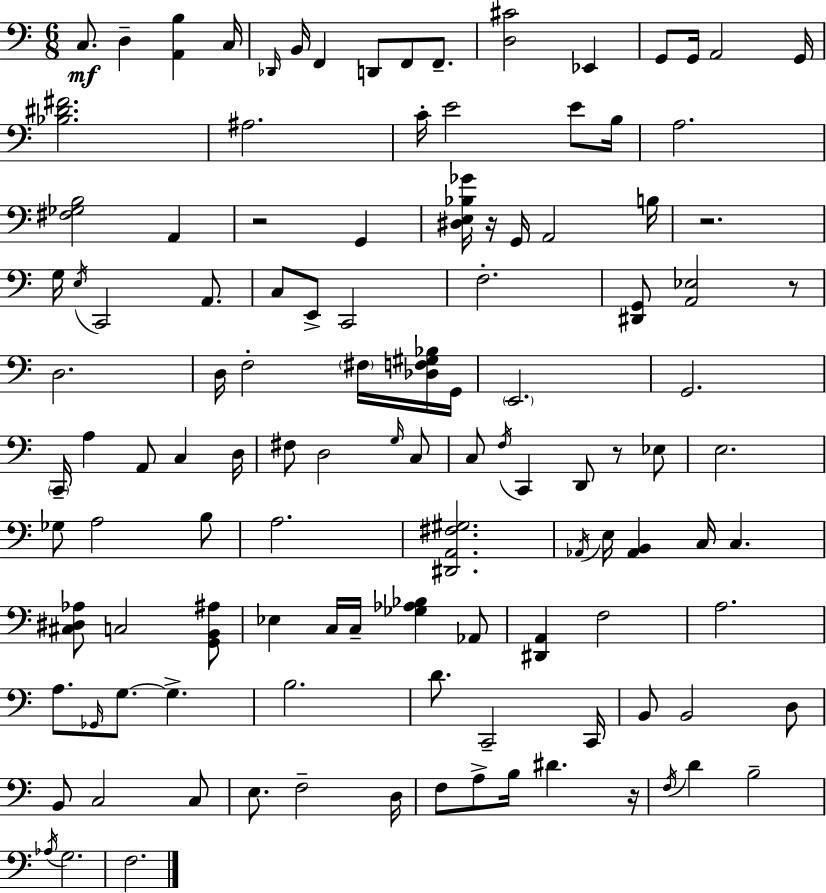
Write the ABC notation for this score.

X:1
T:
M:6/8
L:1/8
K:C clef=bass
!mf!C,3/2 !tenuto!D,2 [A,,B,]2 C,/2 | {_D,,/2} B,,/2 F,,2 =D,, F,, !tenuto!F,,3/2 | [D,^C]4 _E,,2 | G,, G,,/2 A,,4 G,,/2 |
[_B,^D^F]6 | ^A,6 | .C/2 E4 E B,/2 | A,6 |
[^F,_G,B,]4 A,,2 | z4 G,,2 | [^D,E,_B,_G]/2 z/2 =G,,/2 A,,4 =B,/2 | z6 |
G,/2 {/E,/2} C,,4 A,,3/2 | C, !accent!E,, C,,4 | .F,6 | [^D,,G,,] [A,,_E,]4 z |
D,6 | D,/2 .F,4 ^F,/2 [_D,=F,^G,_B,]/2 =G,,/2 | E,,6 | G,,6 |
!tenuto!C,,/2 A,2 A,, C,2 D,/2 | ^F, D,4 {G,/2} C, | C, {/F,/2} C,,2 D,, z _E, | E,6 |
_G, A,4 B, | A,6 | [^D,,A,,^F,^G,]6 | {/_A,,/2} E,/2 [_A,,B,,]2 C,/2 C,3 |
[^C,^D,_A,] =C,4 [G,,B,,^A,] | _E,2 C,/2 !tenuto!C,/2 [_G,_A,_B,]2 _A,, | [^D,,A,,]2 F,4 | A,6 |
A,3/2 {_G,,/2} =G,3/2- !accent!=G,3 | B,6 | D3/2 !tenuto!C,,4 C,,/2 | B,, B,,4 D, |
B,, C,4 C, | E,3/2 !tenuto!F,4 D,/2 | F, !accent!A, B,/2 ^D3 z/2 | {/F,/2} D2 !tenuto!B,4 |
{/_A,/2} G,6 | F,6 |]